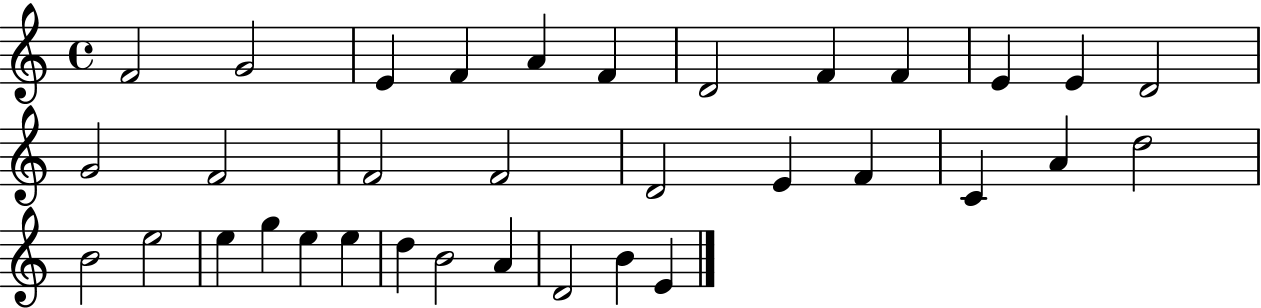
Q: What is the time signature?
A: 4/4